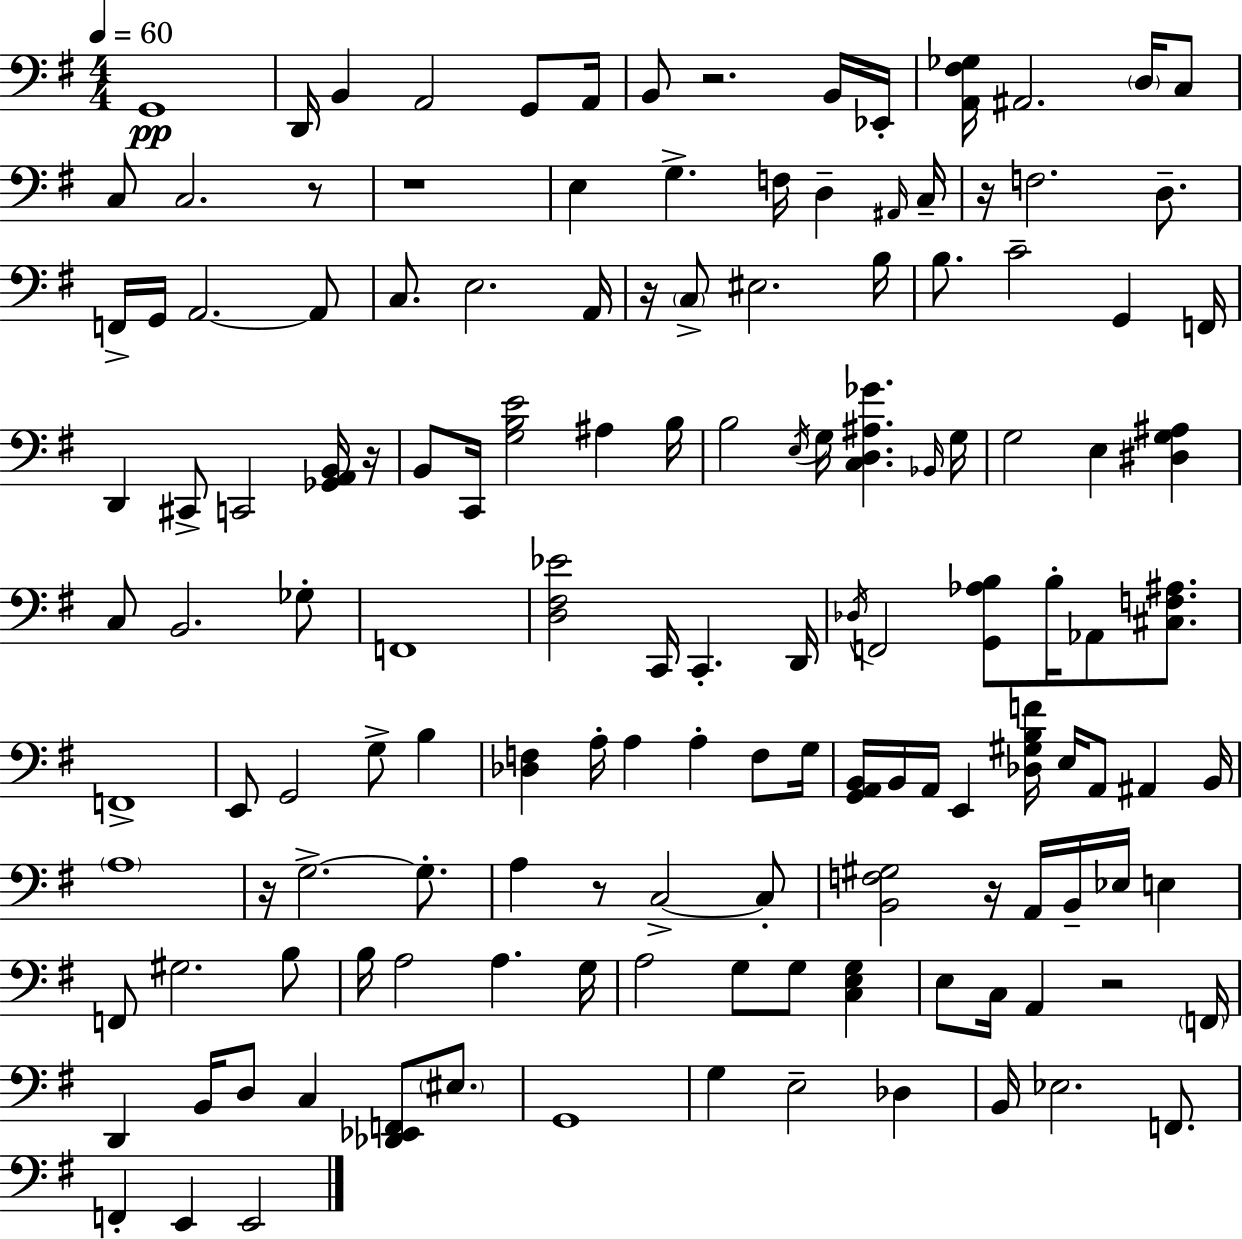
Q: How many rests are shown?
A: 10